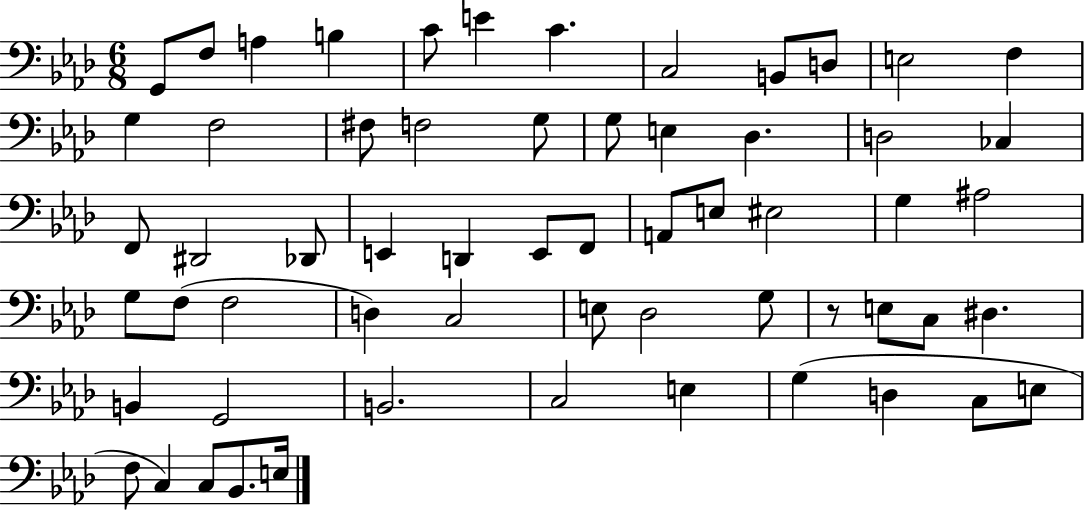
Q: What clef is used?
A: bass